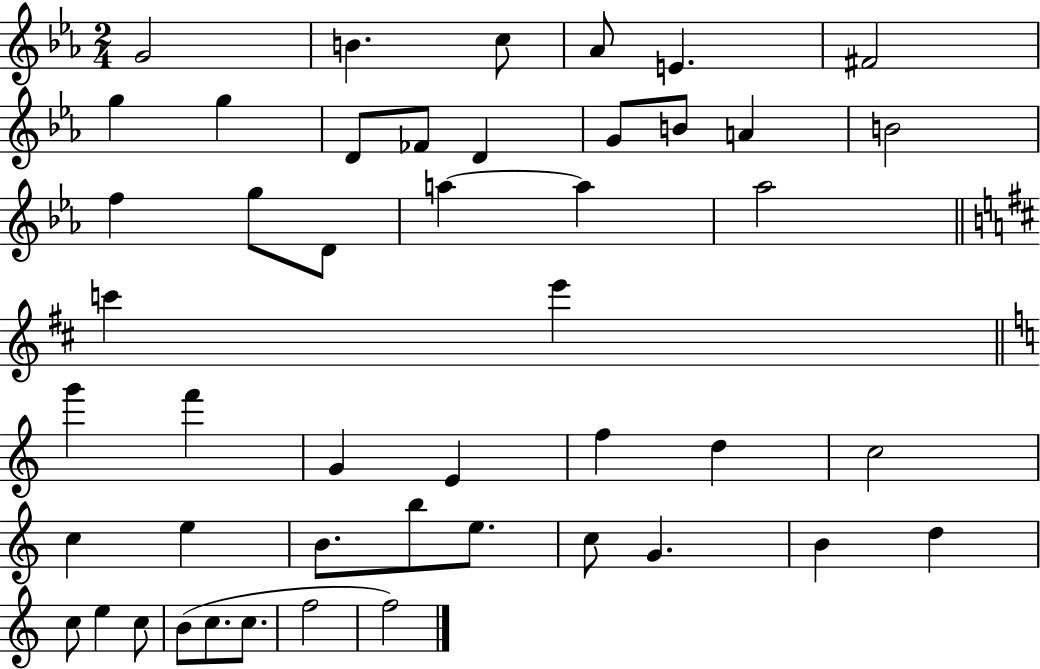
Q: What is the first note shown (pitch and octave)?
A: G4